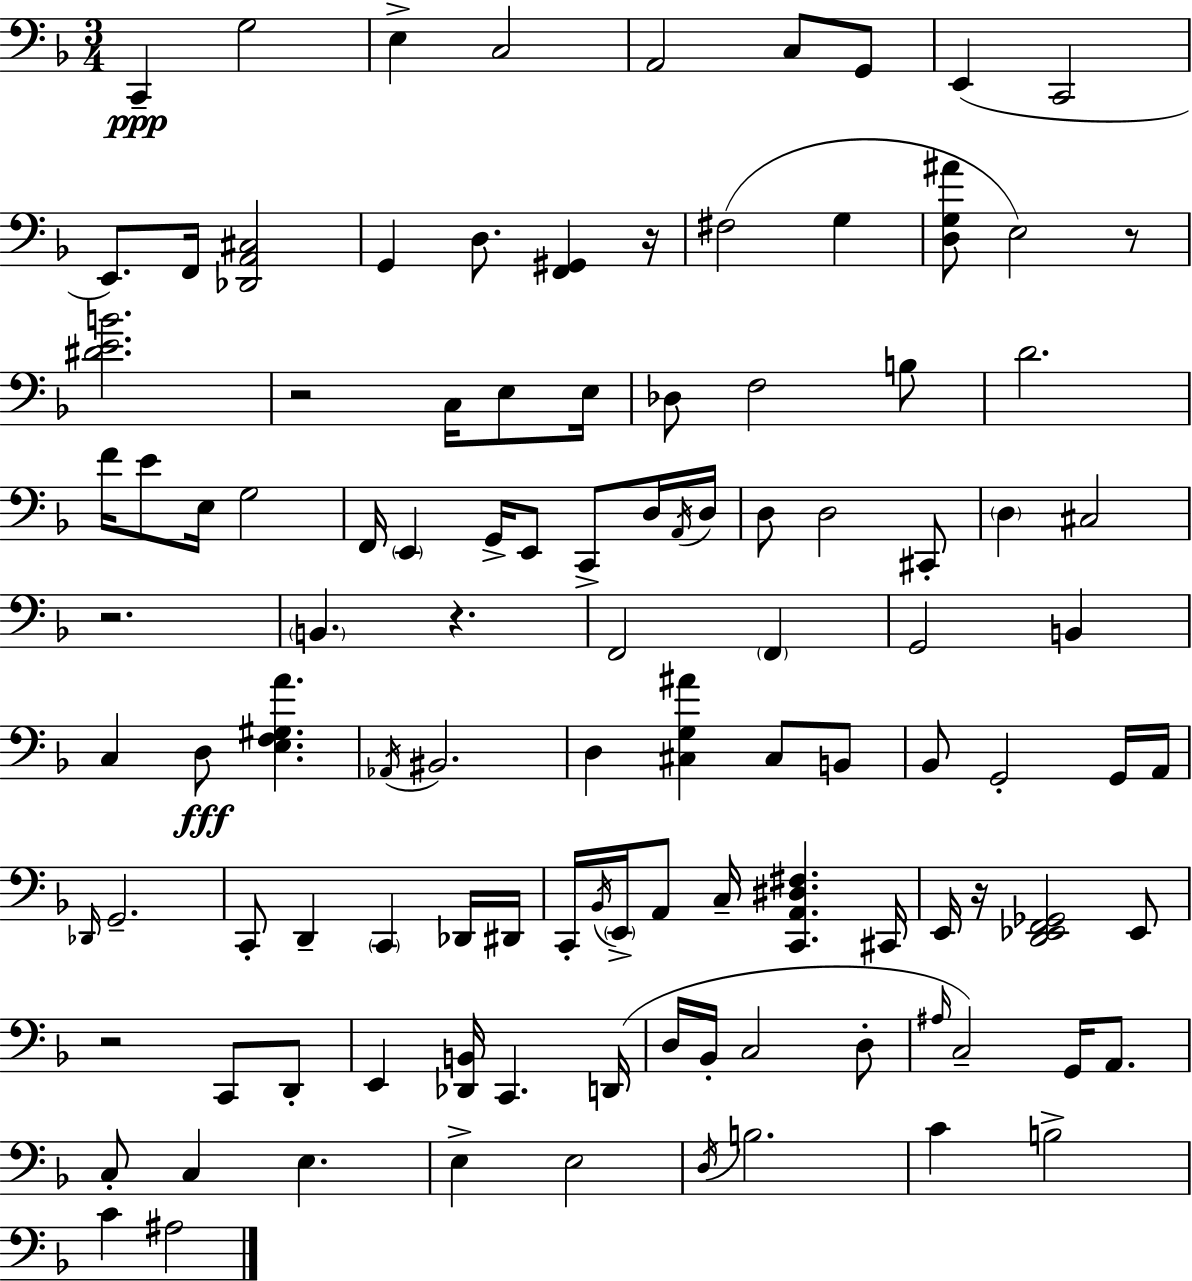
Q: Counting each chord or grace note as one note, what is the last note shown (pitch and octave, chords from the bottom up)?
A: A#3